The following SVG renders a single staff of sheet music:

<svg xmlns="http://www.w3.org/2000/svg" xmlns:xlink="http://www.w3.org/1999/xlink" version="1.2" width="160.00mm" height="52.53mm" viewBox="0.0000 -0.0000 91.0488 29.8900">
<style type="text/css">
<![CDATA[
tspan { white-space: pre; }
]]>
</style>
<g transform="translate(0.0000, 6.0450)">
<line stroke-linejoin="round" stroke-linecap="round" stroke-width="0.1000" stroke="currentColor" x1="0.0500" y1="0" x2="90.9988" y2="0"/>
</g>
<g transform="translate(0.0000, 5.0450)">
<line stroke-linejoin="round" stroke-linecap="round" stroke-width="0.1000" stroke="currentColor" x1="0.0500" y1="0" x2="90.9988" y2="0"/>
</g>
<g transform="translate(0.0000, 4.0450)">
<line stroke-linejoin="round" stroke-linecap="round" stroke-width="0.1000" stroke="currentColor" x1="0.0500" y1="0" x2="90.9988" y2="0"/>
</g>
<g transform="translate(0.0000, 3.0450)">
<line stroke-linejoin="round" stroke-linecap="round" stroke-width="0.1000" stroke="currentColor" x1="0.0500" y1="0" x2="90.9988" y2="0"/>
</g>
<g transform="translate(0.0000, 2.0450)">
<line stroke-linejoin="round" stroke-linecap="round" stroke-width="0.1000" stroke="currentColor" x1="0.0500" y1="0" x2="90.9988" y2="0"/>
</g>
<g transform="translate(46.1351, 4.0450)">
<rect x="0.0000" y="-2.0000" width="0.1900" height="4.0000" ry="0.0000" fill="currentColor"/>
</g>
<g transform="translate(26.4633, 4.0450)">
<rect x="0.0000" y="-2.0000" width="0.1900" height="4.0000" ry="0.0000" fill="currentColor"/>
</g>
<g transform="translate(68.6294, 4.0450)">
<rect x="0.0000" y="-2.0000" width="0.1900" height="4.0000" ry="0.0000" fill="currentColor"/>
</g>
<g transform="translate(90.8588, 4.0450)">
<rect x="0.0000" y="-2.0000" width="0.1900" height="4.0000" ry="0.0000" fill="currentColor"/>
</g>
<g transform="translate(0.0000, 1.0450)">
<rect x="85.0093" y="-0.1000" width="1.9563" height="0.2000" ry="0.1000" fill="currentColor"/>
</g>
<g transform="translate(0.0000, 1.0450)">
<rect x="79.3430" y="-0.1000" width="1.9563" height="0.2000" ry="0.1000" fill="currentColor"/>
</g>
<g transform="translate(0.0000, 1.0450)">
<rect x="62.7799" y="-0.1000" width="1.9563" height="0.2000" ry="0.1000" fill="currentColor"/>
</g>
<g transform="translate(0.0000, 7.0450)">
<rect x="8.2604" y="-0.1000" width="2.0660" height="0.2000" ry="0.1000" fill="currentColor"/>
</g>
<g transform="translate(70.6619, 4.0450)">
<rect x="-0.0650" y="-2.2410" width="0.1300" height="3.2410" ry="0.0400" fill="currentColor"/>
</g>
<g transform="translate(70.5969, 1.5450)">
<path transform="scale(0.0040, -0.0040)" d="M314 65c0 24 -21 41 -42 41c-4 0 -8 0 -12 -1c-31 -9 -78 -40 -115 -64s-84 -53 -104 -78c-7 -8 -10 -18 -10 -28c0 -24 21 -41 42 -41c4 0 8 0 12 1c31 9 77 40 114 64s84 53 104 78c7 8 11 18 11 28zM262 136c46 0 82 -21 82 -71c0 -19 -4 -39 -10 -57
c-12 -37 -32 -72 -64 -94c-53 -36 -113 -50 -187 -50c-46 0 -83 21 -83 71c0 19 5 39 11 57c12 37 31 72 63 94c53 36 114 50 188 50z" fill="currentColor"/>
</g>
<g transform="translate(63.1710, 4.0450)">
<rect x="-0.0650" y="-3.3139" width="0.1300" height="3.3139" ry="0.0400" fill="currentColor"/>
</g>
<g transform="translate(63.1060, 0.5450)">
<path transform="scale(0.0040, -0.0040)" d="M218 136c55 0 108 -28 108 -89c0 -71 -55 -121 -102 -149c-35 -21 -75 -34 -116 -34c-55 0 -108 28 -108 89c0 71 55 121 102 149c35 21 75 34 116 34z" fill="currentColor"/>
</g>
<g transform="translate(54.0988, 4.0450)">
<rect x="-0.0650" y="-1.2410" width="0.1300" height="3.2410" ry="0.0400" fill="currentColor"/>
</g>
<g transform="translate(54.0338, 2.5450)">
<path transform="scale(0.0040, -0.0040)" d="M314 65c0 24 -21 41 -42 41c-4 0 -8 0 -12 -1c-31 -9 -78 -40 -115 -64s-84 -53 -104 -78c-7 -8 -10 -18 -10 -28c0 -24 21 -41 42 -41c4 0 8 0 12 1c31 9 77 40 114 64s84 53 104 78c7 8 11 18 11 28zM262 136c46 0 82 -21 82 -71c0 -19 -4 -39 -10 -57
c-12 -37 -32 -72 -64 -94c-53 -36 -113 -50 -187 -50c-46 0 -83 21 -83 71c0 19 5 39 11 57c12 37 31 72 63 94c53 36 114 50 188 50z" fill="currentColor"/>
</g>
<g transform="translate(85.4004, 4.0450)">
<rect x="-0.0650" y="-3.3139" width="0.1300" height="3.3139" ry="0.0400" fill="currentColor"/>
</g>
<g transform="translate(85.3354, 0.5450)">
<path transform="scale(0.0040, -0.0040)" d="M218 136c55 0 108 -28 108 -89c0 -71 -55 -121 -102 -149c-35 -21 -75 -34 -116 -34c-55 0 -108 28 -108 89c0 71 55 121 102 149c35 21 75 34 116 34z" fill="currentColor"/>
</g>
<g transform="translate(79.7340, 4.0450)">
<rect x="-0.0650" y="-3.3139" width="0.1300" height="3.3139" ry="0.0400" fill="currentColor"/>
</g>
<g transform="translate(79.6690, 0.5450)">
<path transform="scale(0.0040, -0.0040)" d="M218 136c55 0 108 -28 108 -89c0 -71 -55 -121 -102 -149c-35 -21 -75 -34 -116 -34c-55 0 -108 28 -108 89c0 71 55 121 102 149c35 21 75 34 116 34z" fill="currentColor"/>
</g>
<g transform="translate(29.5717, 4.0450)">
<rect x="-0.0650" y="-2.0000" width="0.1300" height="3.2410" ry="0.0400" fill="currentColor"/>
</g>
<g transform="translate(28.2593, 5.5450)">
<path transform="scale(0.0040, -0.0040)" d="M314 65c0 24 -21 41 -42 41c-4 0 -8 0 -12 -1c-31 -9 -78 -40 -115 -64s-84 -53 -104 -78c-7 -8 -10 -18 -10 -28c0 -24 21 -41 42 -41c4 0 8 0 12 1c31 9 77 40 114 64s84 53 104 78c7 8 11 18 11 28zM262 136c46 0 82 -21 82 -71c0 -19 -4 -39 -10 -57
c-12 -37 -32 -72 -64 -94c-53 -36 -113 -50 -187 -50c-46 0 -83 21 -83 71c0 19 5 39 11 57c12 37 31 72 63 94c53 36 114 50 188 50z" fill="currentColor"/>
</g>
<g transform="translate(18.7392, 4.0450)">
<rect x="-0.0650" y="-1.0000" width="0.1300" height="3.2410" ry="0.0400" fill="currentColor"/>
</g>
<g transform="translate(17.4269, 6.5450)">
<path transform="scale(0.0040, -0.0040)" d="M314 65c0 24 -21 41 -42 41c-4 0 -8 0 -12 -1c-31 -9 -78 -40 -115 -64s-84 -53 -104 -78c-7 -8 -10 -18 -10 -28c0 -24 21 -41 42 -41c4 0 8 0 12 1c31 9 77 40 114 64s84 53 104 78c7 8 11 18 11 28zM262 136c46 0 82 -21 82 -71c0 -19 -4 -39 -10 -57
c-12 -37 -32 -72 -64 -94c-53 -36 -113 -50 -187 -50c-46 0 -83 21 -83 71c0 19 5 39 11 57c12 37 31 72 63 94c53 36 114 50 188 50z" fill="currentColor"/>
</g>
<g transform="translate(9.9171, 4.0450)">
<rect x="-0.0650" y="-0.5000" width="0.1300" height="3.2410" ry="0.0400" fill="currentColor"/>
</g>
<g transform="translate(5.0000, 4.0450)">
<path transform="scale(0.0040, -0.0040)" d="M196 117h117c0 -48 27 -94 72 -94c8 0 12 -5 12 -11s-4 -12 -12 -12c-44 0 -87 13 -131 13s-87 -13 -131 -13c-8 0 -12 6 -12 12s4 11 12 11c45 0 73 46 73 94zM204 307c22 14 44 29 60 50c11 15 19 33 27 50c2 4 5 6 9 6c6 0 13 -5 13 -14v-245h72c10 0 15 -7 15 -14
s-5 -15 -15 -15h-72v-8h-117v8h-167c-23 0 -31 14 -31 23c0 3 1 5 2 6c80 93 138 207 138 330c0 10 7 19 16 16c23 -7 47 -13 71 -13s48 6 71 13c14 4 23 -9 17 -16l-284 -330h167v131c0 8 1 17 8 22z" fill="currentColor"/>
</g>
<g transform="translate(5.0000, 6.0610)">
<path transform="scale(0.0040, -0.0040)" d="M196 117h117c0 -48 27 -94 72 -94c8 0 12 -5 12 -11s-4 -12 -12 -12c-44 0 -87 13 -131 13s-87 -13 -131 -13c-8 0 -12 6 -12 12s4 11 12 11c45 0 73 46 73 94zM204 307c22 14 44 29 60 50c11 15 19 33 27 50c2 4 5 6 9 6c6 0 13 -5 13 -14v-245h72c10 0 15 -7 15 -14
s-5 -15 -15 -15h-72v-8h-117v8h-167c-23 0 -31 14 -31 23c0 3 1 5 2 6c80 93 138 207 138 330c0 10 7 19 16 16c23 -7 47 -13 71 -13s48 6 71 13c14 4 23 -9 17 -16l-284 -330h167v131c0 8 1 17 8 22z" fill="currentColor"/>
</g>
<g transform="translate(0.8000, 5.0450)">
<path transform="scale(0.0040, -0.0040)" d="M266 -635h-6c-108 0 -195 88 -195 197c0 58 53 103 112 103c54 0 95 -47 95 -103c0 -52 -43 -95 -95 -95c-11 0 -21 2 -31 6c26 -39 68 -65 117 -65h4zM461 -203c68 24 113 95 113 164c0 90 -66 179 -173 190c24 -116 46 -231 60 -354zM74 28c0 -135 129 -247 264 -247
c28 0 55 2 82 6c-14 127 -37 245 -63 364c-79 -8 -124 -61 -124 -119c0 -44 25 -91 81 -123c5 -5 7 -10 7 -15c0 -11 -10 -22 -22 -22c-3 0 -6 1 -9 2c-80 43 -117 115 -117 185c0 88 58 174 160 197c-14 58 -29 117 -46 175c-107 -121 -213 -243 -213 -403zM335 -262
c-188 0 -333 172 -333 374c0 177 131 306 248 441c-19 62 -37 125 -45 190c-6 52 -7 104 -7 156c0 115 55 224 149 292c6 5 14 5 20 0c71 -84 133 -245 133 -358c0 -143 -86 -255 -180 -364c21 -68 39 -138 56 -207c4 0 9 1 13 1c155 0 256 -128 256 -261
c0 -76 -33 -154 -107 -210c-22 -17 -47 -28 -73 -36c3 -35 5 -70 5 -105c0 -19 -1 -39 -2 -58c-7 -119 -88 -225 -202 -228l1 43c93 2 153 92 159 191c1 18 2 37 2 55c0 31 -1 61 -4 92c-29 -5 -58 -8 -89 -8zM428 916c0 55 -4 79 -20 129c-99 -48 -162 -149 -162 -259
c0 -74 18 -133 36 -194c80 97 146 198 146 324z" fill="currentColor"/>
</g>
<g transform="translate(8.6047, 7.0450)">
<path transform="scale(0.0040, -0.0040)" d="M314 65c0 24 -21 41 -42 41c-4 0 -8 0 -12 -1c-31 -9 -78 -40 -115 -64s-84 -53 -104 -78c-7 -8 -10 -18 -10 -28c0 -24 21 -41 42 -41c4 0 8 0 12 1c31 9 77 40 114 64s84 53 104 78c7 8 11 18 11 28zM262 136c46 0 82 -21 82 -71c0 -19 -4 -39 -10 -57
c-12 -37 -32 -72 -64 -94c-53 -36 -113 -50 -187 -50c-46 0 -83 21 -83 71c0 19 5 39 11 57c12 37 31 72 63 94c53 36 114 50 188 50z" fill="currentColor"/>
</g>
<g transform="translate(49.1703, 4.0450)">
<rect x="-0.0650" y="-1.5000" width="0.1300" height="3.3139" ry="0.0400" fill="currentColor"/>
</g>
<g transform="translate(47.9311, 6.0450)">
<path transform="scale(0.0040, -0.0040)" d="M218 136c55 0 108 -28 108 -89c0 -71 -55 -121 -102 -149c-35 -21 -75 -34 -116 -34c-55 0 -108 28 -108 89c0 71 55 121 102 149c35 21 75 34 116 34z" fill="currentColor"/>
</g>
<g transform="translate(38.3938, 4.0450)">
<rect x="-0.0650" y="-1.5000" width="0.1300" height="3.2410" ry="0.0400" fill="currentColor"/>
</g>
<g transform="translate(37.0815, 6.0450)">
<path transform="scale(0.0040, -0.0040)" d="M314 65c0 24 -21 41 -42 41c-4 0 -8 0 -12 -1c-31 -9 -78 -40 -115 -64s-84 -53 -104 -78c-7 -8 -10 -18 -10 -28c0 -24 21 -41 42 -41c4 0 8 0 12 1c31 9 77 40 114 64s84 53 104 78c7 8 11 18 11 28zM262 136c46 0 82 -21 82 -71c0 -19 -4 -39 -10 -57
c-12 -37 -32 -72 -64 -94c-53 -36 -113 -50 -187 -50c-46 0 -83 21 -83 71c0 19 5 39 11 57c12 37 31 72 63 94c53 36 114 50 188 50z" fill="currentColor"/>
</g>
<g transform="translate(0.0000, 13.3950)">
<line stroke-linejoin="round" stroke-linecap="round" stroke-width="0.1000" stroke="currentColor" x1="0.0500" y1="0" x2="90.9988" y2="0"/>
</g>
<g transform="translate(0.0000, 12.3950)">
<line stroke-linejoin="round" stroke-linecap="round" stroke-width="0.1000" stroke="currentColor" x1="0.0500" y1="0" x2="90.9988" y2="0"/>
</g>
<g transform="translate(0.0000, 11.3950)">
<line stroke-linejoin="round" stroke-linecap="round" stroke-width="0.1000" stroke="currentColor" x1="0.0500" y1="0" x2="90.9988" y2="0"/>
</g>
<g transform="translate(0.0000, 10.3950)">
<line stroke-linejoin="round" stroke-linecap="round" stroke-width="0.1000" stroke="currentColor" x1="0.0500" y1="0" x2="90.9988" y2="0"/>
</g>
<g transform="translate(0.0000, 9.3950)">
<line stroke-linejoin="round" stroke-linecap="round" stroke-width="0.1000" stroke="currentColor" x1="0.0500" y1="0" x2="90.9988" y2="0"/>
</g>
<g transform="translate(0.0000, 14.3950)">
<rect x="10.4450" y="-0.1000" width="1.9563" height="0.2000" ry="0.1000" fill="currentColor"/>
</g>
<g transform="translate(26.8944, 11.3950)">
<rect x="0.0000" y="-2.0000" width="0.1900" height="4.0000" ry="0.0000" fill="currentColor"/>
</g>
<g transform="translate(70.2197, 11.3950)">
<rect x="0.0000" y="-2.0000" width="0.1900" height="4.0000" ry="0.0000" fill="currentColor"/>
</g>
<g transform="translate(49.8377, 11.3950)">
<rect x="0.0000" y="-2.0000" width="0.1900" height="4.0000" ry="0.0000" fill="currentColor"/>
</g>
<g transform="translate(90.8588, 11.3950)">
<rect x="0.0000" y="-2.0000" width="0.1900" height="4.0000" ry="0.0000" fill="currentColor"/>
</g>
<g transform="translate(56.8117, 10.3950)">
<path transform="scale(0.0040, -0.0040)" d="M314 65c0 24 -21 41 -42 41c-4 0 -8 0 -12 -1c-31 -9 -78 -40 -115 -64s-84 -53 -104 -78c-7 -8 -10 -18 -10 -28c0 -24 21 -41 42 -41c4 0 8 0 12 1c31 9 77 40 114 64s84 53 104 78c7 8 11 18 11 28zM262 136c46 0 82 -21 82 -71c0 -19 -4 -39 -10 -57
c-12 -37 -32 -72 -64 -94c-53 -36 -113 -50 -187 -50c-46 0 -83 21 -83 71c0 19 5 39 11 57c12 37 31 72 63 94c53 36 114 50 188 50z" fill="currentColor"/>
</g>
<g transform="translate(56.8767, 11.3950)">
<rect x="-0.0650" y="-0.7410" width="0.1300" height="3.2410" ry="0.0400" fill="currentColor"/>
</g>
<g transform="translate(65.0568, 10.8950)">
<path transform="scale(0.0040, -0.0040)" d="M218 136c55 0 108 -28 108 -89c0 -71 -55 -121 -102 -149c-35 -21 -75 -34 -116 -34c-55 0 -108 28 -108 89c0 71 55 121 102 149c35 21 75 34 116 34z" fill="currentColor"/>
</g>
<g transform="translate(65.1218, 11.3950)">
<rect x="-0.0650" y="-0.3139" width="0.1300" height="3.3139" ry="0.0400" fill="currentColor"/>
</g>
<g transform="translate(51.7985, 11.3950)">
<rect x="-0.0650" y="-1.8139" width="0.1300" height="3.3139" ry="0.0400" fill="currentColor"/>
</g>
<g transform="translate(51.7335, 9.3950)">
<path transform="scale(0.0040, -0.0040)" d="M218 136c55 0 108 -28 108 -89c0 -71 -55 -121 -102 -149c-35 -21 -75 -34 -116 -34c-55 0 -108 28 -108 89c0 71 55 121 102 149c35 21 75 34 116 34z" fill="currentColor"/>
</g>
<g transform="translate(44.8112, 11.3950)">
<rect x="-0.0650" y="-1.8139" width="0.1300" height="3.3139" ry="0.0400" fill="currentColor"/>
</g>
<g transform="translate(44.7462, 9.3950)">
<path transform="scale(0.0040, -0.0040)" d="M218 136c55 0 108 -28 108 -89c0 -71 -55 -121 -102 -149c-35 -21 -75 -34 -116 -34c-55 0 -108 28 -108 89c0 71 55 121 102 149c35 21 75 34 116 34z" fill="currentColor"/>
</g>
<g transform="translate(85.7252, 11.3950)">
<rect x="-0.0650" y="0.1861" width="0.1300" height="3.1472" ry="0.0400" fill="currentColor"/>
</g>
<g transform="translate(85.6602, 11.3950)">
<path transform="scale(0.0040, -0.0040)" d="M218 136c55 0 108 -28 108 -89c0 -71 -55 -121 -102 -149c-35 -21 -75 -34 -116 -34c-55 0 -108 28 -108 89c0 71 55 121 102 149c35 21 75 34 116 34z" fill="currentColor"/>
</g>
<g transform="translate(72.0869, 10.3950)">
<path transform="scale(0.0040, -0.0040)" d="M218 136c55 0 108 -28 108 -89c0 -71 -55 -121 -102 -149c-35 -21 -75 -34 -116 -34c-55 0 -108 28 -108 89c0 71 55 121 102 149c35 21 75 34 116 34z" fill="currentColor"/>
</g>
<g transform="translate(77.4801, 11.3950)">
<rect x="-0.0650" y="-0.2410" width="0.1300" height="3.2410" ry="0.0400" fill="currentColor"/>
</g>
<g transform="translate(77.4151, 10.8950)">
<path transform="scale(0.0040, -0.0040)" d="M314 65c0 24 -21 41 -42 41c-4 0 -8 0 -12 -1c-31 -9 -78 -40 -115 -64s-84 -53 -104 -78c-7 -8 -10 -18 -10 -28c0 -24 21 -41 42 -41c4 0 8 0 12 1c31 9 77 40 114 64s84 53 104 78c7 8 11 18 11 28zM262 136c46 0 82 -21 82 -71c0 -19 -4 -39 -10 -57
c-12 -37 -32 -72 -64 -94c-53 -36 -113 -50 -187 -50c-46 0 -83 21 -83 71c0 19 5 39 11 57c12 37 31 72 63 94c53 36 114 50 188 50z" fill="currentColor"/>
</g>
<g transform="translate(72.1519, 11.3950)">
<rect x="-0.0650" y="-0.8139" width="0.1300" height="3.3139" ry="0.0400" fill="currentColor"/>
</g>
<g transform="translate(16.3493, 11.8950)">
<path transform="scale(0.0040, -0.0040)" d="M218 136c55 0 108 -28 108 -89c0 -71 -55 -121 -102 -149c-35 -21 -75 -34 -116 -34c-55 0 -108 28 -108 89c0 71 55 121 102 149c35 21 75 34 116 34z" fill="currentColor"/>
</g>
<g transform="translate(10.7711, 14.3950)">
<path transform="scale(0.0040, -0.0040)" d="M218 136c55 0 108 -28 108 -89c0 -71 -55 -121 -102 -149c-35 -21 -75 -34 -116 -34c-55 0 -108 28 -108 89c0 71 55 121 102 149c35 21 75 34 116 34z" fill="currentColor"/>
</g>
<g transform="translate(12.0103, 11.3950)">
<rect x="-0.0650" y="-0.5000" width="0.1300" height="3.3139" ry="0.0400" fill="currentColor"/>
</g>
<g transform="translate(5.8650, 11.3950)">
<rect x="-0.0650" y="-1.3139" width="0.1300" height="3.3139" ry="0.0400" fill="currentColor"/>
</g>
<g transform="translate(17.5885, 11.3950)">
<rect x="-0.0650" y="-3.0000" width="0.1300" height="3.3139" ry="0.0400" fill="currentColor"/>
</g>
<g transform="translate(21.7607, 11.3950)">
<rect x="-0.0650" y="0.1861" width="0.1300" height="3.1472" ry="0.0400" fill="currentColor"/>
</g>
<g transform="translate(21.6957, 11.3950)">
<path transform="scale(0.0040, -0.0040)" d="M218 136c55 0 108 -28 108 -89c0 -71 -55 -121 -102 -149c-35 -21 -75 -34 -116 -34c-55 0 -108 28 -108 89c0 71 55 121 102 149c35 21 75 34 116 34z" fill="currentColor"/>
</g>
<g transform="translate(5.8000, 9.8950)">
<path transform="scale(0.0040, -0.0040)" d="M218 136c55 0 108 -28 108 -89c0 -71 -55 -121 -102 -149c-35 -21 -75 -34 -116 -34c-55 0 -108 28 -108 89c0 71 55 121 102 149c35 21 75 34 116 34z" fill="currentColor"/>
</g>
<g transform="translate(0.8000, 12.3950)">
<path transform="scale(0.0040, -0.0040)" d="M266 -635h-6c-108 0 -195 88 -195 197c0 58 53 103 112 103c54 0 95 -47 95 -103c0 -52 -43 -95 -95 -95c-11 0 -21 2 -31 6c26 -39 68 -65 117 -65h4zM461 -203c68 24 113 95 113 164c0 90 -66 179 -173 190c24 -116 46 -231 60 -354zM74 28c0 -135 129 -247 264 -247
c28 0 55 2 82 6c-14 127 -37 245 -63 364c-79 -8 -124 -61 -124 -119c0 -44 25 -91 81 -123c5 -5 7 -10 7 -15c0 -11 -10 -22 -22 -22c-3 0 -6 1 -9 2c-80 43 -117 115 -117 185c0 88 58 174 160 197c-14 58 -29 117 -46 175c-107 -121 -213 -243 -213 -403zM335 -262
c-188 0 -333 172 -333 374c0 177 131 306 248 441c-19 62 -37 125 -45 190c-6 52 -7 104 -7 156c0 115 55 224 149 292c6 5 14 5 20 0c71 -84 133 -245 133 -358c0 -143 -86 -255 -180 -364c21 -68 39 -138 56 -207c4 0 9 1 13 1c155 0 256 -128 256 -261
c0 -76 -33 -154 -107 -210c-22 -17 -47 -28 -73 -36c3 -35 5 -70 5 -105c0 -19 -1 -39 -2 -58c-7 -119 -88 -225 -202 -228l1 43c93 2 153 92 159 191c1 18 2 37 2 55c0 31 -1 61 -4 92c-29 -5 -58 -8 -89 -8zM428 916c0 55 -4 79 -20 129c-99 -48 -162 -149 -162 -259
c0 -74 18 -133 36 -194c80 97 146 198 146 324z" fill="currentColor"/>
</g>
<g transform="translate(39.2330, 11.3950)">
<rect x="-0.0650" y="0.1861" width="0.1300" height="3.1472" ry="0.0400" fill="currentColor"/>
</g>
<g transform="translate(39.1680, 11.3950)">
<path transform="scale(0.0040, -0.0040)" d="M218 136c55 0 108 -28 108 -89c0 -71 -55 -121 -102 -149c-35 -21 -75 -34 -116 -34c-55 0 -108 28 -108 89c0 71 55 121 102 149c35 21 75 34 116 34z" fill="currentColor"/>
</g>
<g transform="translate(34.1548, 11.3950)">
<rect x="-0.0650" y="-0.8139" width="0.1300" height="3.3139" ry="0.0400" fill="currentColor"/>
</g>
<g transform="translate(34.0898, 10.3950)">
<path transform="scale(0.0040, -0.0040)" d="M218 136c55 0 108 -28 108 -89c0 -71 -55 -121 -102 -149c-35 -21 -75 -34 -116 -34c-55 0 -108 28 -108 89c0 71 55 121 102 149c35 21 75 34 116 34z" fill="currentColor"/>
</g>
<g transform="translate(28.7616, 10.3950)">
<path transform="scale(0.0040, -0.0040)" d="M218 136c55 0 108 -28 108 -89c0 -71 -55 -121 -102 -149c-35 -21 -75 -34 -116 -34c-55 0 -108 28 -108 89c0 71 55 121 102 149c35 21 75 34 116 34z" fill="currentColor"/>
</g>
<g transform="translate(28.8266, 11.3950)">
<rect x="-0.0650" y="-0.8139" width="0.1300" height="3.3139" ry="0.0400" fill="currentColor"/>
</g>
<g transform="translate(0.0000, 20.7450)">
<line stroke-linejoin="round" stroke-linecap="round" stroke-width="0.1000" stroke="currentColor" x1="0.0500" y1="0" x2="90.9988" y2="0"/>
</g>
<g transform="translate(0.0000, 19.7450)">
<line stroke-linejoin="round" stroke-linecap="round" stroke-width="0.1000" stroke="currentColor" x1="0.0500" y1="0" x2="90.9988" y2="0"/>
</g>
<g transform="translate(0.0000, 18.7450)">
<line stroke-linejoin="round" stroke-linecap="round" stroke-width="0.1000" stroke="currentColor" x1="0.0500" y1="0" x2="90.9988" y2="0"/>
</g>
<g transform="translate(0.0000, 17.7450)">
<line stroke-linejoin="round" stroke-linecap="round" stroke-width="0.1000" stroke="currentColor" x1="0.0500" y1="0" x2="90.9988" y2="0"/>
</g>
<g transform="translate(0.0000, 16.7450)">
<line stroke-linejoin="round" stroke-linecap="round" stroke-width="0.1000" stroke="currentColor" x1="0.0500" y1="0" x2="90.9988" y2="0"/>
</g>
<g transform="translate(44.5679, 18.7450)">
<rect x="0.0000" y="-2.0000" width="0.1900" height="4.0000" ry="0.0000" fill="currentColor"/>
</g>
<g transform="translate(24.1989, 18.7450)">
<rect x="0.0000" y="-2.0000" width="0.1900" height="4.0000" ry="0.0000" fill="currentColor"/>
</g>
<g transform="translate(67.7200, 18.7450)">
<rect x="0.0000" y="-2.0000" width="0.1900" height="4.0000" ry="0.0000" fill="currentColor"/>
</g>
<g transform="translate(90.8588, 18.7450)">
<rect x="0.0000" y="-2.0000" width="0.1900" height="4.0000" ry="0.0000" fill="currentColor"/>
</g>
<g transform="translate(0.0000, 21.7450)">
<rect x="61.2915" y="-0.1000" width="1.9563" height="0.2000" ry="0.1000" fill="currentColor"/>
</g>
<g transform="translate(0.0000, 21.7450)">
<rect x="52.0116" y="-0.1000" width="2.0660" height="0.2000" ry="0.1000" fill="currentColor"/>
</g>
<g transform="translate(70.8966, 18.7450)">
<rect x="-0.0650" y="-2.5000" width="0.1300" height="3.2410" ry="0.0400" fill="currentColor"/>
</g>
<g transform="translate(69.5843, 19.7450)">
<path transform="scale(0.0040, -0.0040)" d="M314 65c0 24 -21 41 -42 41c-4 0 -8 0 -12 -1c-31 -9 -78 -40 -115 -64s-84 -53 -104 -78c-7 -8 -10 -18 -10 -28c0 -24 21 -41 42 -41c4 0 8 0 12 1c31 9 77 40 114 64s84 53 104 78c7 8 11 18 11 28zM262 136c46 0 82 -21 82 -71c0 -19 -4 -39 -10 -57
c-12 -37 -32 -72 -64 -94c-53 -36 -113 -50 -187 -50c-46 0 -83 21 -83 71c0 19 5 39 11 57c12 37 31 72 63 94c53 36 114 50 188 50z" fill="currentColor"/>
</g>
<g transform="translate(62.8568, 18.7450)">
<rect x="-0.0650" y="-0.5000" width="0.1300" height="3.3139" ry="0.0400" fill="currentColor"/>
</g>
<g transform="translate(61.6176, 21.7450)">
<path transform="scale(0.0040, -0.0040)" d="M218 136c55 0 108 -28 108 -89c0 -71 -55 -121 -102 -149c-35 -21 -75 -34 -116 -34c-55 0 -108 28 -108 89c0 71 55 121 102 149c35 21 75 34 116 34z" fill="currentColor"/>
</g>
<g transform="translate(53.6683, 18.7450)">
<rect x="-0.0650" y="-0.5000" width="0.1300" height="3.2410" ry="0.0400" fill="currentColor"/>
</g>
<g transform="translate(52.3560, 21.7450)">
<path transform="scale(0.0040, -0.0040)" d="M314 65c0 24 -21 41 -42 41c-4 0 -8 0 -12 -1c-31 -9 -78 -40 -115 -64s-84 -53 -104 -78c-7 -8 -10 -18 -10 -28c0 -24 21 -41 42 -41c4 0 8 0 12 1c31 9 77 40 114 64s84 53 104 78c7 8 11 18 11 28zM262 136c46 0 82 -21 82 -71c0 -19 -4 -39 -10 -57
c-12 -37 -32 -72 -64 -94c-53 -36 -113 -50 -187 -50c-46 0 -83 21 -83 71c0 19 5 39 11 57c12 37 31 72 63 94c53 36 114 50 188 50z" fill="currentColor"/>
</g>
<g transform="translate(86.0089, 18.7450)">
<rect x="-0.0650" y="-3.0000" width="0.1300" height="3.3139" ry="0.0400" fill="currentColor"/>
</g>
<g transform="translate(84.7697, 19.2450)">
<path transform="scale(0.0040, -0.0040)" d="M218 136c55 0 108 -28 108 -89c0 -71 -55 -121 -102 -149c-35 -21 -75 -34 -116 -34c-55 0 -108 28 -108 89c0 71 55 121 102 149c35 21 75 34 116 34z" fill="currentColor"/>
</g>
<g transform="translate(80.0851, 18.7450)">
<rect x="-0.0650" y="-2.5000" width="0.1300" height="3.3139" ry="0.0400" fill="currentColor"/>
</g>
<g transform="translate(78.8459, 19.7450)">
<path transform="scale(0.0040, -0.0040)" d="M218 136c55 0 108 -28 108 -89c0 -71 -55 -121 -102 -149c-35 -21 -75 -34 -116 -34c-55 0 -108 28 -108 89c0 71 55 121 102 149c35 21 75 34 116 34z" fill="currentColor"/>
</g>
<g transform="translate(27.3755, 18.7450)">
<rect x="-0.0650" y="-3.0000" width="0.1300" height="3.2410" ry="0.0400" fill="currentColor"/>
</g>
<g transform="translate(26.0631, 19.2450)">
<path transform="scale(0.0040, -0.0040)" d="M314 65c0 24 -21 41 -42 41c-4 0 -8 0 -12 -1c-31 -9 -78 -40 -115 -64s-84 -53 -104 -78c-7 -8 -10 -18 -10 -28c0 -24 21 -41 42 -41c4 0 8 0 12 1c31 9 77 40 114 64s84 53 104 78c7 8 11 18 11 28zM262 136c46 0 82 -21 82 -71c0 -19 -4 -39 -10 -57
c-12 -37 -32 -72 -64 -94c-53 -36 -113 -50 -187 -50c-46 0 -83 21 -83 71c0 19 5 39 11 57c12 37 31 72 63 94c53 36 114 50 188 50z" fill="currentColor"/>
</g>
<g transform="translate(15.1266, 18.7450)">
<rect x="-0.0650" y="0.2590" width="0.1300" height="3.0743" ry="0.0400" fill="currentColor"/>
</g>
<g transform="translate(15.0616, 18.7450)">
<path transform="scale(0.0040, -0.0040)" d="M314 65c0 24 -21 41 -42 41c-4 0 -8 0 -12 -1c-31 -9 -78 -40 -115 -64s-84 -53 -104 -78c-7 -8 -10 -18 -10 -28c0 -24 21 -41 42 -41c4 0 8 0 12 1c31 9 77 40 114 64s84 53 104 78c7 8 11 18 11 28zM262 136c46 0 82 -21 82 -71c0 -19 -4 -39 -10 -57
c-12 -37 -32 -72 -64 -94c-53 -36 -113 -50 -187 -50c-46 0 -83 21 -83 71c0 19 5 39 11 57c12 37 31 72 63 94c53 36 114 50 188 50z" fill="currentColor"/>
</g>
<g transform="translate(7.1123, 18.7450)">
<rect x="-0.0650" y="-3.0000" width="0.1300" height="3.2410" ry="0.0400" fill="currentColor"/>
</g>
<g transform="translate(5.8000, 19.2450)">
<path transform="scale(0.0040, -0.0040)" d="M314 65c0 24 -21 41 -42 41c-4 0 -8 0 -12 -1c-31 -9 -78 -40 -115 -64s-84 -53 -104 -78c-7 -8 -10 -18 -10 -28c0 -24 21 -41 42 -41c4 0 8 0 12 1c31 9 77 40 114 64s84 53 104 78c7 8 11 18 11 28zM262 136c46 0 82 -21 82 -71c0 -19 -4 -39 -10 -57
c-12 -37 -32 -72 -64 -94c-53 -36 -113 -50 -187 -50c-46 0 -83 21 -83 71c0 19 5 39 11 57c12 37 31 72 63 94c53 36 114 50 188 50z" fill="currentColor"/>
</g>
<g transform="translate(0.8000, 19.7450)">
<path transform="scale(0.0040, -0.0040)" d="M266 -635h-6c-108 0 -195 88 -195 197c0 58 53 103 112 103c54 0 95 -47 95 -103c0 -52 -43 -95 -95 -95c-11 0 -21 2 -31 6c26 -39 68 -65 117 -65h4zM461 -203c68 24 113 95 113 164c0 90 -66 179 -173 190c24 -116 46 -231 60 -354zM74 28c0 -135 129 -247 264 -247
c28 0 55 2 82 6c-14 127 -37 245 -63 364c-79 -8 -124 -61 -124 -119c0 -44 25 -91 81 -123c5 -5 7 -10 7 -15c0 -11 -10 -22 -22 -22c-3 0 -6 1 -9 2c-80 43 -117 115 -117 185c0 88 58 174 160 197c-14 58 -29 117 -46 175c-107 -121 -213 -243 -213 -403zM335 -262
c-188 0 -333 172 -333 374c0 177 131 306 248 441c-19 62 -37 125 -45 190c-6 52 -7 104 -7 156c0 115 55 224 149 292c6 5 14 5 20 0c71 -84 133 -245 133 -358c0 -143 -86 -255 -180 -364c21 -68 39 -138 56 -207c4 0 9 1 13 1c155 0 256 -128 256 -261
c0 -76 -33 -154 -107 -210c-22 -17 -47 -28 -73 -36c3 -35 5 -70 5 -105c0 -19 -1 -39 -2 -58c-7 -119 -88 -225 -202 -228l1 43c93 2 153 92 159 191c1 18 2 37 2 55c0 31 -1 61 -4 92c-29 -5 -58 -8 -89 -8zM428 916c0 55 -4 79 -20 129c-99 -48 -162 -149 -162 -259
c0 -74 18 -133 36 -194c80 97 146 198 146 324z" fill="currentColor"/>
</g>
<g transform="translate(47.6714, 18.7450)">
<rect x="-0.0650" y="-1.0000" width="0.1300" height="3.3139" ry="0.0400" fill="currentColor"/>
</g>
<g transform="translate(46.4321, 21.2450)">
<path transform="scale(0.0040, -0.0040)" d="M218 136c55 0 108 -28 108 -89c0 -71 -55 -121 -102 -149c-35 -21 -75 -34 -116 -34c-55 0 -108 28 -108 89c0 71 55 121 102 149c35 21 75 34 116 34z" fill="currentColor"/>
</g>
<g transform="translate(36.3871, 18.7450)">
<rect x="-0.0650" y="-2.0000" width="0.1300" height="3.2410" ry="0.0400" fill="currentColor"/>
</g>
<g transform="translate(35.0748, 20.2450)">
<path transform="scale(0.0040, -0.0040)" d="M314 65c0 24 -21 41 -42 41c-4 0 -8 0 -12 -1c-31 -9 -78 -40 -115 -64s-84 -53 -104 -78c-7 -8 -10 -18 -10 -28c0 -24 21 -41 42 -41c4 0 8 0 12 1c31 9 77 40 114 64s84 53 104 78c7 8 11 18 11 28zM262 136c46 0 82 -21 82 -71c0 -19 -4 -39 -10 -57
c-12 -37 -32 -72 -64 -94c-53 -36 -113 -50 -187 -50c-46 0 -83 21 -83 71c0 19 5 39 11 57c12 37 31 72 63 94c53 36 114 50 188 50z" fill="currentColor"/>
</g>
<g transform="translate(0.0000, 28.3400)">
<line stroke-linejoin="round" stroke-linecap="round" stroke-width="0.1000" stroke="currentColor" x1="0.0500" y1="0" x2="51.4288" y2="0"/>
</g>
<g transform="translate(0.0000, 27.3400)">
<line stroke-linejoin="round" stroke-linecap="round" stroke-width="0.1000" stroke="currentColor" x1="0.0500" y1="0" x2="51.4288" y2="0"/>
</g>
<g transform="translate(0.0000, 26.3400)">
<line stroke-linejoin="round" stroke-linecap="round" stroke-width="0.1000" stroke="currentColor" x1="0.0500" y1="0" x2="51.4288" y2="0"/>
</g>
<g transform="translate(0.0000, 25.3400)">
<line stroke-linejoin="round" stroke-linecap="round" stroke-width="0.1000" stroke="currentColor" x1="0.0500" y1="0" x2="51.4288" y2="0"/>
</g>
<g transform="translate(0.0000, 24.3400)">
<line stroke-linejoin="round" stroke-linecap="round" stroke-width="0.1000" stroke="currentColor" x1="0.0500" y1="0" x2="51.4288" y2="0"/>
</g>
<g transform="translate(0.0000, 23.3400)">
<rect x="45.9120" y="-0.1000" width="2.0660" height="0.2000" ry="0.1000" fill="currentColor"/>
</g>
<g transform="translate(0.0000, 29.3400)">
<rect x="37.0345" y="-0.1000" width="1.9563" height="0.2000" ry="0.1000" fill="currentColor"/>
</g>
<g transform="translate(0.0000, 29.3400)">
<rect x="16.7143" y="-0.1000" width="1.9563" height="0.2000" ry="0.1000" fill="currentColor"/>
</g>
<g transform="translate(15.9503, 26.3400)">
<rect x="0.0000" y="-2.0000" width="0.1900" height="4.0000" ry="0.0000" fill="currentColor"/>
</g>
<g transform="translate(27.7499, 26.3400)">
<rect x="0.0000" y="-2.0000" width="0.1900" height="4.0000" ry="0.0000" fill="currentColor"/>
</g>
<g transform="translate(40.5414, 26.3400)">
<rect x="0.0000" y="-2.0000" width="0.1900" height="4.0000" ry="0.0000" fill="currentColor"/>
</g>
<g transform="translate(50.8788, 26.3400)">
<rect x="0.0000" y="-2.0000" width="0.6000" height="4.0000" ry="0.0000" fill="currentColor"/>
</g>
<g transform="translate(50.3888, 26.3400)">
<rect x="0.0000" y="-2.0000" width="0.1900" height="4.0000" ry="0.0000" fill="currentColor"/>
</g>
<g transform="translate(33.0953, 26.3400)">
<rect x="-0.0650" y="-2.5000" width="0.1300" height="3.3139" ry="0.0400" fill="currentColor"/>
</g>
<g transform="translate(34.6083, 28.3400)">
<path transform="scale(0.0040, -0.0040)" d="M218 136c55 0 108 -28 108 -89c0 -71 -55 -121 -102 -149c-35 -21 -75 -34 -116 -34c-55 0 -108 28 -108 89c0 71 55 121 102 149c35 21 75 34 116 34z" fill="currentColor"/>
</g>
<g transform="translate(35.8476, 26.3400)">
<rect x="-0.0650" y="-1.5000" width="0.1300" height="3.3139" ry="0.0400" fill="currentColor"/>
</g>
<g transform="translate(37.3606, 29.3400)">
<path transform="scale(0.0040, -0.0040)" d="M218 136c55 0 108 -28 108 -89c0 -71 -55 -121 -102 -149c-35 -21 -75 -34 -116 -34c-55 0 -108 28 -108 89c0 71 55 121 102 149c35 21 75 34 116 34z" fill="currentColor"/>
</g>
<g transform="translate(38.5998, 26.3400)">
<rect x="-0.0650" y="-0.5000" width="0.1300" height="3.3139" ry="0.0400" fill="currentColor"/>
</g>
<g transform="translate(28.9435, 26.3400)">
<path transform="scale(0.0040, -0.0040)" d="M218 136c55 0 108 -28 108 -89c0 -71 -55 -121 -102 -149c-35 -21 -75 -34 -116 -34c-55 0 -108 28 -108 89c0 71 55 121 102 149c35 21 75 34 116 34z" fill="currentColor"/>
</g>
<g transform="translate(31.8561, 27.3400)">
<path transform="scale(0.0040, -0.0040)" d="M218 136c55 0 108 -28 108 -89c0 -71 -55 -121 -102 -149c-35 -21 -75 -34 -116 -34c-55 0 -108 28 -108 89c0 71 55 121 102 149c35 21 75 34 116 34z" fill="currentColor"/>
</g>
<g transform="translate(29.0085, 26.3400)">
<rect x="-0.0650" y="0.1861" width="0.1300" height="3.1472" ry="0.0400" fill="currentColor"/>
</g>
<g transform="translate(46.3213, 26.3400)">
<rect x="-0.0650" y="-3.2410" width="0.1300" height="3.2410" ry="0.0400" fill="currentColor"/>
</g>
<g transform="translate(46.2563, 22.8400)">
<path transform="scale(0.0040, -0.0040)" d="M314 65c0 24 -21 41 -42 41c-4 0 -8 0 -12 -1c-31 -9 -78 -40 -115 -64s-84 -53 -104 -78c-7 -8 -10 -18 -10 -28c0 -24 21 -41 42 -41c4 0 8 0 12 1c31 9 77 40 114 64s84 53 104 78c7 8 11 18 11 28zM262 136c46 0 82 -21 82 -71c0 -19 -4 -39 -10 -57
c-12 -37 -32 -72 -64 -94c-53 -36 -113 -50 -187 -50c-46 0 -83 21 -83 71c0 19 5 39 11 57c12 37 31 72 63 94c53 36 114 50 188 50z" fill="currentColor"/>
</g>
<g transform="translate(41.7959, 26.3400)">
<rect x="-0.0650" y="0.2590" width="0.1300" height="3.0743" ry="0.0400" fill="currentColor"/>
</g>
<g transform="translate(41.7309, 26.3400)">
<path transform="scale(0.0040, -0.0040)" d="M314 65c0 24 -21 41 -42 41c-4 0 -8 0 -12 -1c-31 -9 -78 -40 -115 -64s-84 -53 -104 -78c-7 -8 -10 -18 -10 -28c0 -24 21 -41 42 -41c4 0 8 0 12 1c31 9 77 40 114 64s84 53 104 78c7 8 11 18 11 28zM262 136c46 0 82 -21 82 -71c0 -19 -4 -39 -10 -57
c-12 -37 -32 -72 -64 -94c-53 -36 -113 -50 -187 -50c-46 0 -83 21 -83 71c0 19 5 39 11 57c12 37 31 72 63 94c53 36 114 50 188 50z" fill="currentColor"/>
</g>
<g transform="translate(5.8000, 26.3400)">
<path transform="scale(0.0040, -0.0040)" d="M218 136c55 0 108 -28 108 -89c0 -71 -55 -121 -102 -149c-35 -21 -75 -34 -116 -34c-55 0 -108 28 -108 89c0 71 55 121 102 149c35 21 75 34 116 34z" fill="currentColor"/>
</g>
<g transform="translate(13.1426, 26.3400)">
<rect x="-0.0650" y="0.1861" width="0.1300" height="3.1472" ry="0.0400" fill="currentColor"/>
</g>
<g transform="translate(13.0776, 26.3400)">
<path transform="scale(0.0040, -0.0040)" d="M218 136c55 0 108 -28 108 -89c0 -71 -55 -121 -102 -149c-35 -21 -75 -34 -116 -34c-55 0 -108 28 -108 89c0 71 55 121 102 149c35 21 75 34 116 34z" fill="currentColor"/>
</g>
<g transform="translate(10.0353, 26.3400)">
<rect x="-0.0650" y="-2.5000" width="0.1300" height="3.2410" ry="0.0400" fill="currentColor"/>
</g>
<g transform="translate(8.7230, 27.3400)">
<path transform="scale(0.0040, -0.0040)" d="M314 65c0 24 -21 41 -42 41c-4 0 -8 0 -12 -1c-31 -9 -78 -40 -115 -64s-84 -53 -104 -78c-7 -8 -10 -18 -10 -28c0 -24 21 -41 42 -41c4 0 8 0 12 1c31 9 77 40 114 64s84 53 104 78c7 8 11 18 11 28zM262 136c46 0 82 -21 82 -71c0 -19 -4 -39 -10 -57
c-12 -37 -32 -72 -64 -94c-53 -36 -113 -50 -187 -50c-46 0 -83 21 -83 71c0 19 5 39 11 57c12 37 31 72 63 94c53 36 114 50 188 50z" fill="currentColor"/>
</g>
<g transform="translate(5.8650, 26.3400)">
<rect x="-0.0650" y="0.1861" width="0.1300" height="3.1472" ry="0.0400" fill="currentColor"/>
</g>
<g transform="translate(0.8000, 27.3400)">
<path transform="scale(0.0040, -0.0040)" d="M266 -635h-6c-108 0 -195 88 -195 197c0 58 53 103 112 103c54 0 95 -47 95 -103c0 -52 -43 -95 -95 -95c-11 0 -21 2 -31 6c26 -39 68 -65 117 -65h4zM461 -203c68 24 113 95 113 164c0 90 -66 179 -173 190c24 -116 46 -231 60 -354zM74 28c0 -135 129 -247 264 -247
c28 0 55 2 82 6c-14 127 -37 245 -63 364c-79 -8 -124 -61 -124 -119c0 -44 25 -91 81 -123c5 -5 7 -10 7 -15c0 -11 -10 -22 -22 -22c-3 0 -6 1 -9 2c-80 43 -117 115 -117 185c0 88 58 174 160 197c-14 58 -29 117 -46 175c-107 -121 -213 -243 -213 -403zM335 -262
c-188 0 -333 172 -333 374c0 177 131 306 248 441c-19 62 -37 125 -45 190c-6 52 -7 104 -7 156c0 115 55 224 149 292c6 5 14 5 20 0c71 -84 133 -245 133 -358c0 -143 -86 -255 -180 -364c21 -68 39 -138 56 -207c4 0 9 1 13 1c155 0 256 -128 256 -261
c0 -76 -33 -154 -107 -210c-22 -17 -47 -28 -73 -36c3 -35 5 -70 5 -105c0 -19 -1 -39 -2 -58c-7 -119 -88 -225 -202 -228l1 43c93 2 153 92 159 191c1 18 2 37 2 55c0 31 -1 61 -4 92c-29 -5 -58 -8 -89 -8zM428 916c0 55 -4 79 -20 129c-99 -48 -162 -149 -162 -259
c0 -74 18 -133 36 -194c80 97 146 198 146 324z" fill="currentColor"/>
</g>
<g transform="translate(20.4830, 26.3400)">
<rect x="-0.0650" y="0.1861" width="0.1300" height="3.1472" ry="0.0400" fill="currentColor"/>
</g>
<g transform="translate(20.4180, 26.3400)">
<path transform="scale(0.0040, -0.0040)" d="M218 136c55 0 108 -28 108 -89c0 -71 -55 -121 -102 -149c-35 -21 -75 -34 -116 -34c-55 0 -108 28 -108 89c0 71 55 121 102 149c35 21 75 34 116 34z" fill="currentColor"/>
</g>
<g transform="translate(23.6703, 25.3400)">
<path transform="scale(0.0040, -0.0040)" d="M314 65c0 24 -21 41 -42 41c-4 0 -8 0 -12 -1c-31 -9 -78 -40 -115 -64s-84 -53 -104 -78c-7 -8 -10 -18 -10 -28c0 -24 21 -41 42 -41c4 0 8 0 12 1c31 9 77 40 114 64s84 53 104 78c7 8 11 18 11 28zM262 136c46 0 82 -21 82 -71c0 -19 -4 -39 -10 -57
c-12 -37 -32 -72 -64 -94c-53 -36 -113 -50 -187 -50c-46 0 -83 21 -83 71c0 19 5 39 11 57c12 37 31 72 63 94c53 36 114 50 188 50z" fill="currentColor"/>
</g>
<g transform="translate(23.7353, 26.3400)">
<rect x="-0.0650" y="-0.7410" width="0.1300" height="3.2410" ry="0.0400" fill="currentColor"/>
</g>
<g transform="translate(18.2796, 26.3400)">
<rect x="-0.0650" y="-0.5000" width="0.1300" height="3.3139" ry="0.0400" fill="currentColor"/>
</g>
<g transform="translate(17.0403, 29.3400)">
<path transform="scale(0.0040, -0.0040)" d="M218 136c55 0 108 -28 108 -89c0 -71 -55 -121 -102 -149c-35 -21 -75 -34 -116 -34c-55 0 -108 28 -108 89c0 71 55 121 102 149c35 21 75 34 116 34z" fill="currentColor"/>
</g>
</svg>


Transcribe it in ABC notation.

X:1
T:
M:4/4
L:1/8
K:C
C4 D4 | F4 E4 | E2 e4 b2 | g4 b2 b2 |
e2 C2 A2 B2 | d2 d2 B2 f2 | f2 d4 c2 | d2 c4 B2 |
A4 B4 | A4 F4 | D2 C4 C2 | G4 G2 A2 |
B2 G4 B2 | C2 B2 d4 | B2 G2 E2 C2 | B4 b4 |]